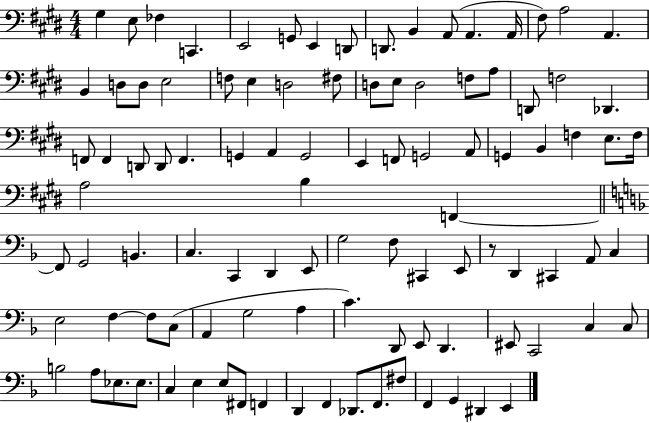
X:1
T:
M:4/4
L:1/8
K:E clef=bass
G,2 E, _F,2 =C,,3 | E,,4 =G,, E,,2 =D,, | =D,,3/2 B,,2 (A,, A,,3 A,,/2 | F,) A,4 A,,3 |
B,,2 =D, =D, E,4 | =F, E,2 =D,4 ^F, | =D, E, =D,4 =F, A, | =D,, =F,4 _D,,3 |
=F,, =F,,2 =D,, =D,, =F,,3 | =G,,2 A,,2 =G,,4 | E,,2 =F,, =G,,4 A,, | =G,,2 B,,2 =F,2 E,3/2 =F,/2 |
A,4 B,2 =F,,2- ||
K:F clef=bass
F,, G,,4 =B,,3 | C,3 C,,2 D,,2 E,, | G,4 F, ^C,,2 E,, | z D,,2 ^C,,2 A,, =C,2 |
E,4 F,2- F, (C, | A,,2 G,4 A,2 | C3) D,, E,, D,,3 | ^E,, C,,4 C,2 C, |
=B,4 A, _E,3/2 _E,3/2 | C,2 E,2 E, ^F,, =F,,2 | D,,2 F,,2 _D,,3/2 F,,3/2 ^F, | F,,2 G,,2 ^D,,2 E,,2 |]